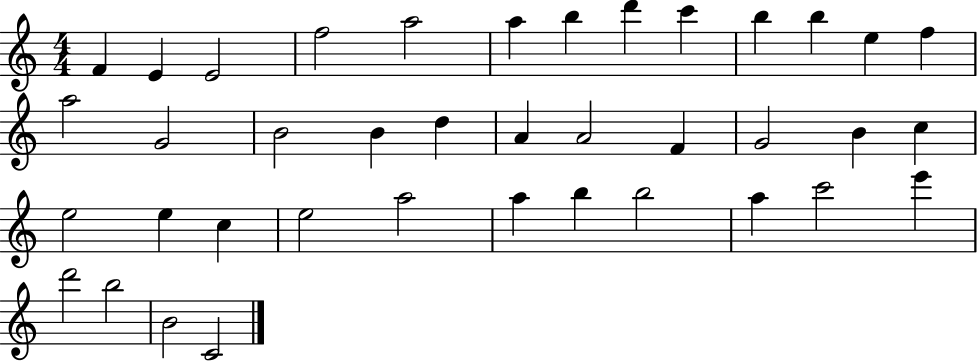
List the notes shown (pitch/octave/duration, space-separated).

F4/q E4/q E4/h F5/h A5/h A5/q B5/q D6/q C6/q B5/q B5/q E5/q F5/q A5/h G4/h B4/h B4/q D5/q A4/q A4/h F4/q G4/h B4/q C5/q E5/h E5/q C5/q E5/h A5/h A5/q B5/q B5/h A5/q C6/h E6/q D6/h B5/h B4/h C4/h